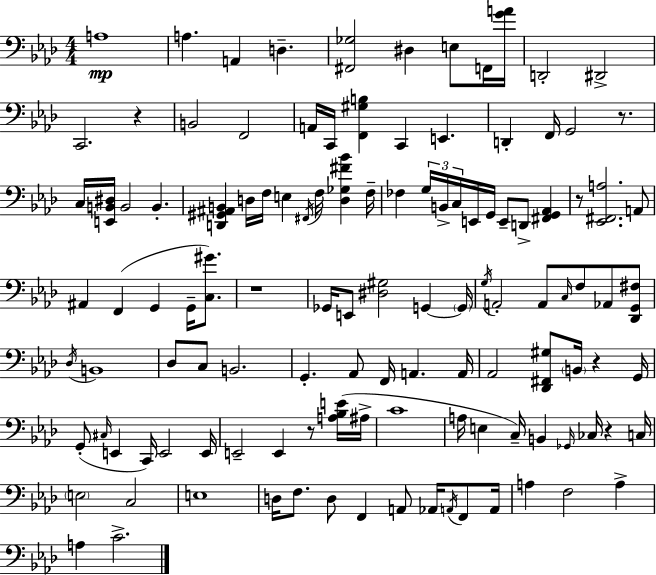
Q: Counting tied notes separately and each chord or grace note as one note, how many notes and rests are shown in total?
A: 118